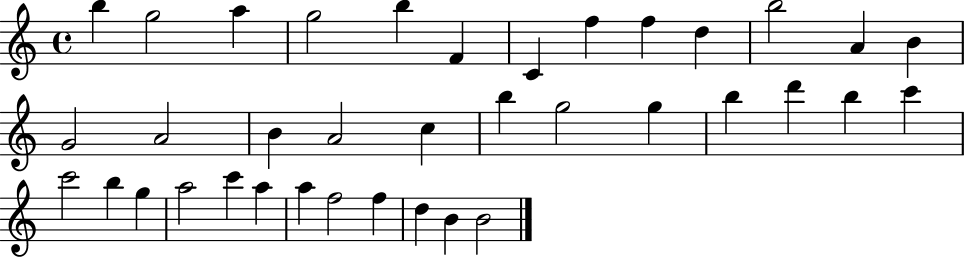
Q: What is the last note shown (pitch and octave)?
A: B4